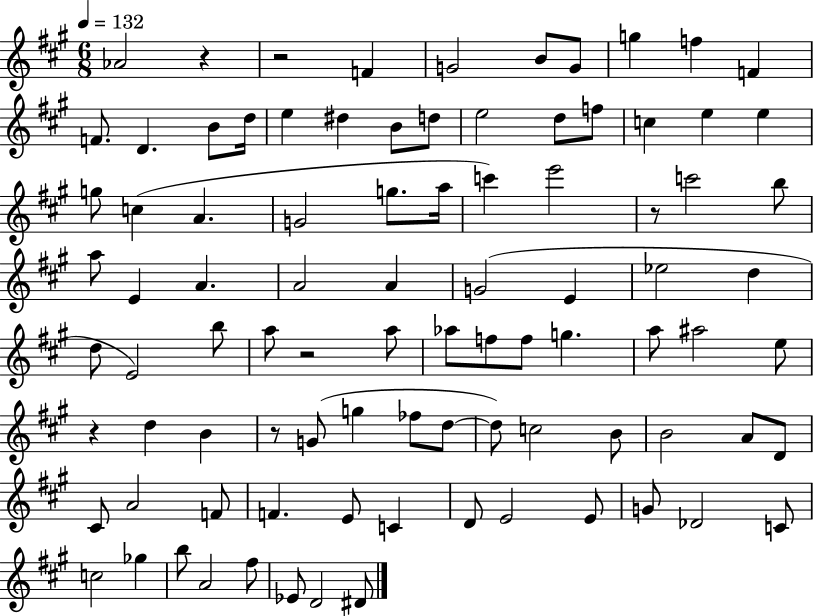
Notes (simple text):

Ab4/h R/q R/h F4/q G4/h B4/e G4/e G5/q F5/q F4/q F4/e. D4/q. B4/e D5/s E5/q D#5/q B4/e D5/e E5/h D5/e F5/e C5/q E5/q E5/q G5/e C5/q A4/q. G4/h G5/e. A5/s C6/q E6/h R/e C6/h B5/e A5/e E4/q A4/q. A4/h A4/q G4/h E4/q Eb5/h D5/q D5/e E4/h B5/e A5/e R/h A5/e Ab5/e F5/e F5/e G5/q. A5/e A#5/h E5/e R/q D5/q B4/q R/e G4/e G5/q Fb5/e D5/e D5/e C5/h B4/e B4/h A4/e D4/e C#4/e A4/h F4/e F4/q. E4/e C4/q D4/e E4/h E4/e G4/e Db4/h C4/e C5/h Gb5/q B5/e A4/h F#5/e Eb4/e D4/h D#4/e